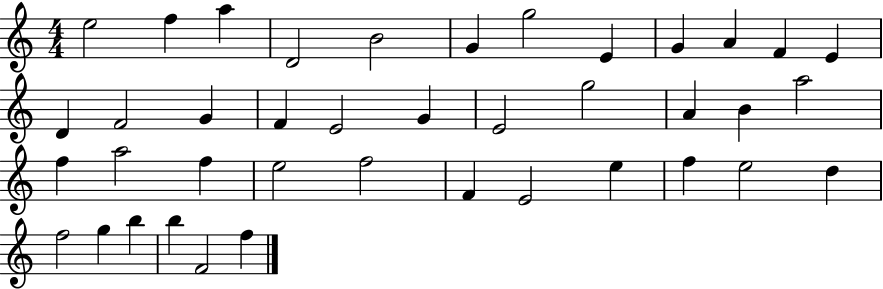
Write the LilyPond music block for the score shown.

{
  \clef treble
  \numericTimeSignature
  \time 4/4
  \key c \major
  e''2 f''4 a''4 | d'2 b'2 | g'4 g''2 e'4 | g'4 a'4 f'4 e'4 | \break d'4 f'2 g'4 | f'4 e'2 g'4 | e'2 g''2 | a'4 b'4 a''2 | \break f''4 a''2 f''4 | e''2 f''2 | f'4 e'2 e''4 | f''4 e''2 d''4 | \break f''2 g''4 b''4 | b''4 f'2 f''4 | \bar "|."
}